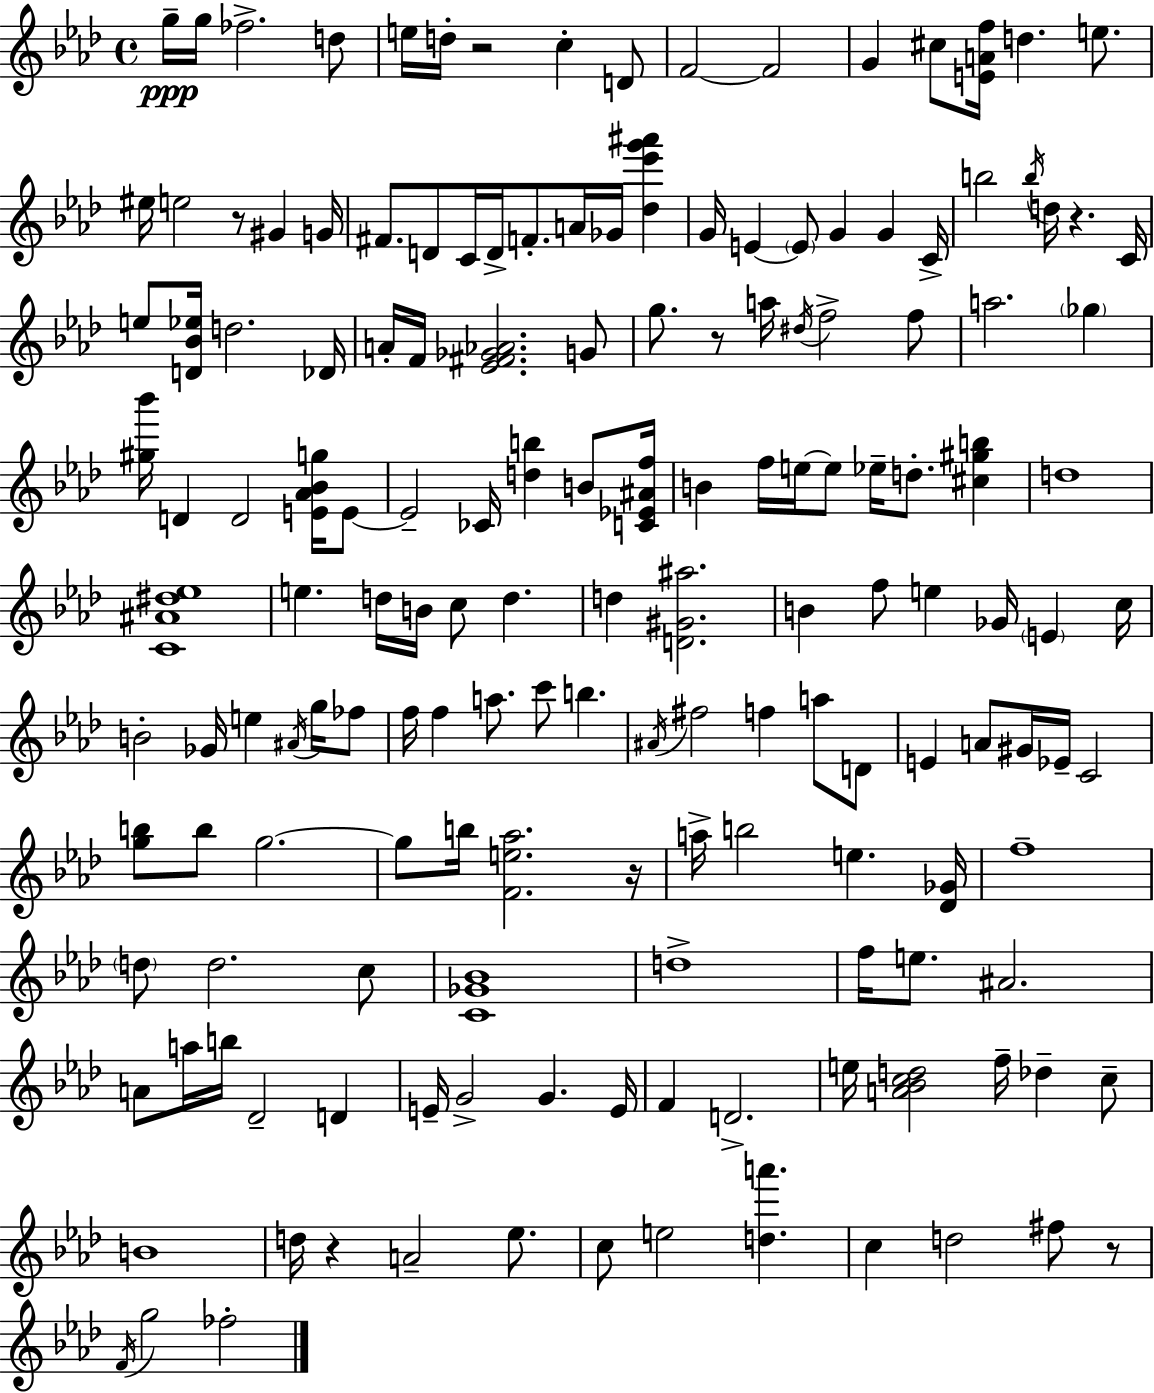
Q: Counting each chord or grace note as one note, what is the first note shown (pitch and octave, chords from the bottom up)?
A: G5